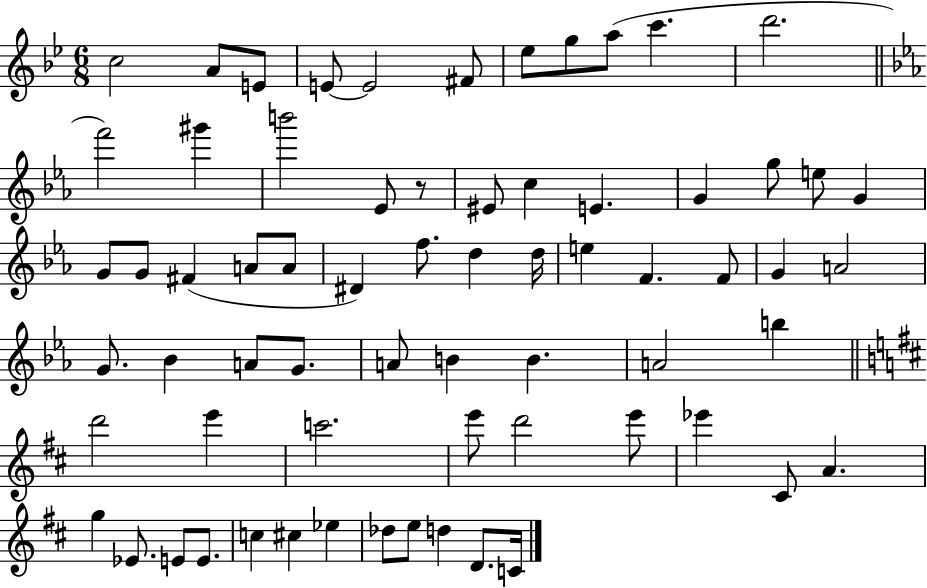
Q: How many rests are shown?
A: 1